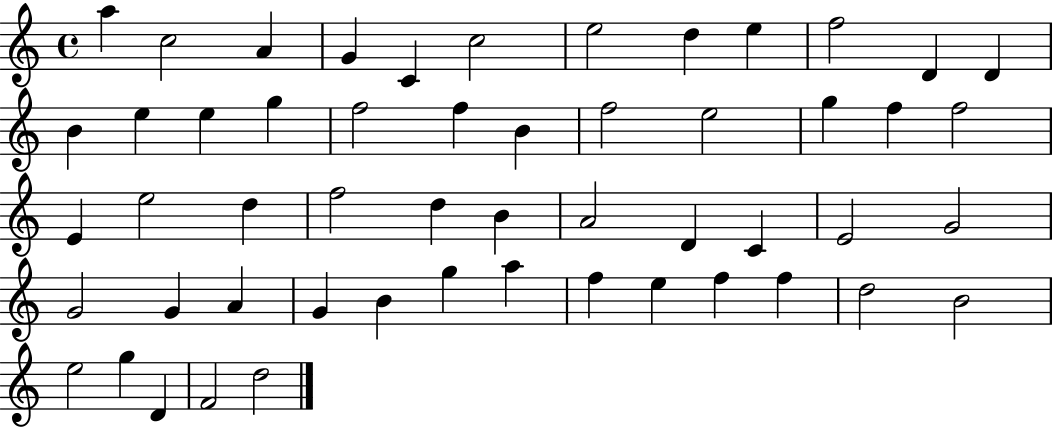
{
  \clef treble
  \time 4/4
  \defaultTimeSignature
  \key c \major
  a''4 c''2 a'4 | g'4 c'4 c''2 | e''2 d''4 e''4 | f''2 d'4 d'4 | \break b'4 e''4 e''4 g''4 | f''2 f''4 b'4 | f''2 e''2 | g''4 f''4 f''2 | \break e'4 e''2 d''4 | f''2 d''4 b'4 | a'2 d'4 c'4 | e'2 g'2 | \break g'2 g'4 a'4 | g'4 b'4 g''4 a''4 | f''4 e''4 f''4 f''4 | d''2 b'2 | \break e''2 g''4 d'4 | f'2 d''2 | \bar "|."
}